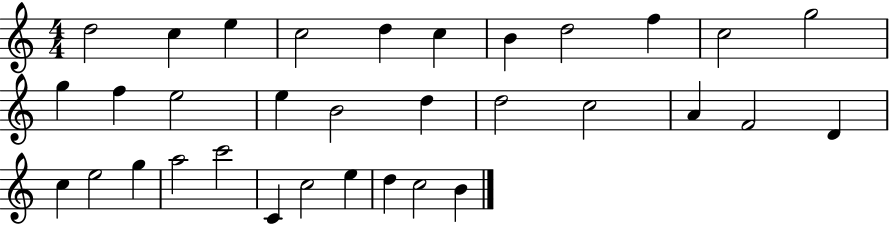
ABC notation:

X:1
T:
M:4/4
L:1/8
K:C
d4 c2 e2 | c4 d2 c2 | B2 d4 f2 | c4 g4 |
g2 f2 e4 | e2 B4 d2 | d4 c4 | A2 F4 D2 |
c2 e4 g2 | a4 c'4 | C2 c4 e2 | d2 c4 B2 |]